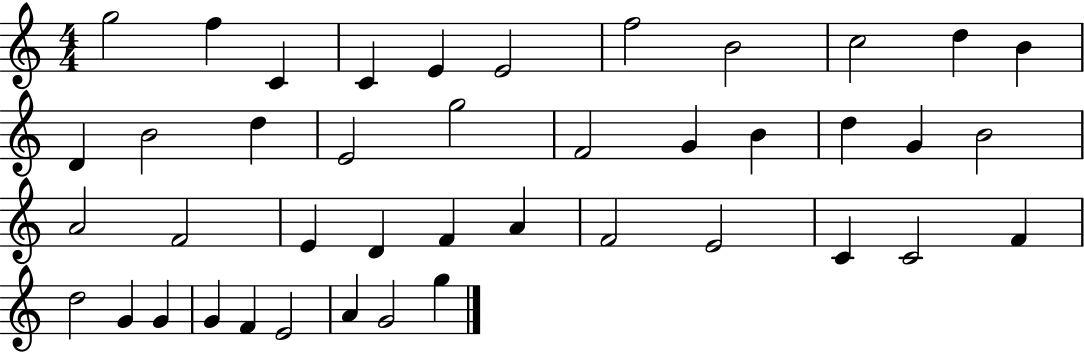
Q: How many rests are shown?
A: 0